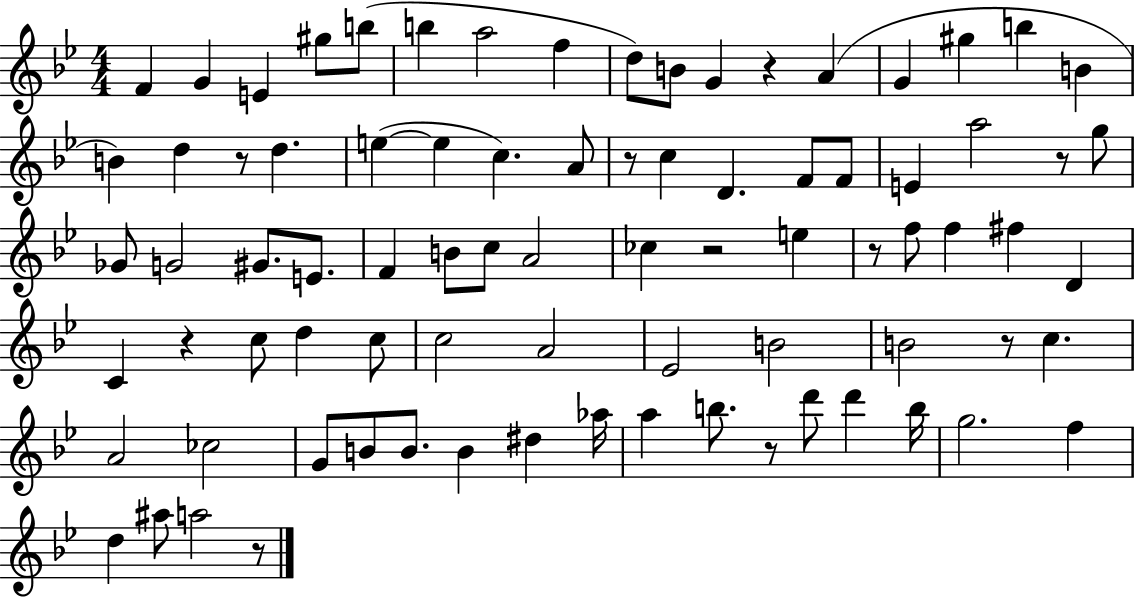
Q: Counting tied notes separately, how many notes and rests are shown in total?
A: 82